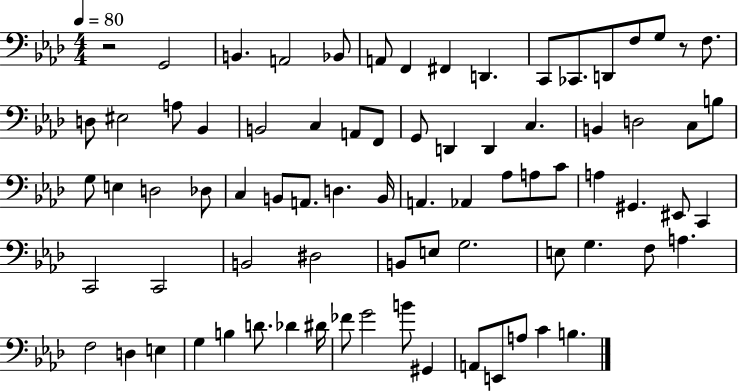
R/h G2/h B2/q. A2/h Bb2/e A2/e F2/q F#2/q D2/q. C2/e Cb2/e. D2/e F3/e G3/e R/e F3/e. D3/e E#3/h A3/e Bb2/q B2/h C3/q A2/e F2/e G2/e D2/q D2/q C3/q. B2/q D3/h C3/e B3/e G3/e E3/q D3/h Db3/e C3/q B2/e A2/e. D3/q. B2/s A2/q. Ab2/q Ab3/e A3/e C4/e A3/q G#2/q. E#2/e C2/q C2/h C2/h B2/h D#3/h B2/e E3/e G3/h. E3/e G3/q. F3/e A3/q. F3/h D3/q E3/q G3/q B3/q D4/e. Db4/q D#4/s Fb4/e G4/h B4/e G#2/q A2/e E2/e A3/e C4/q B3/q.